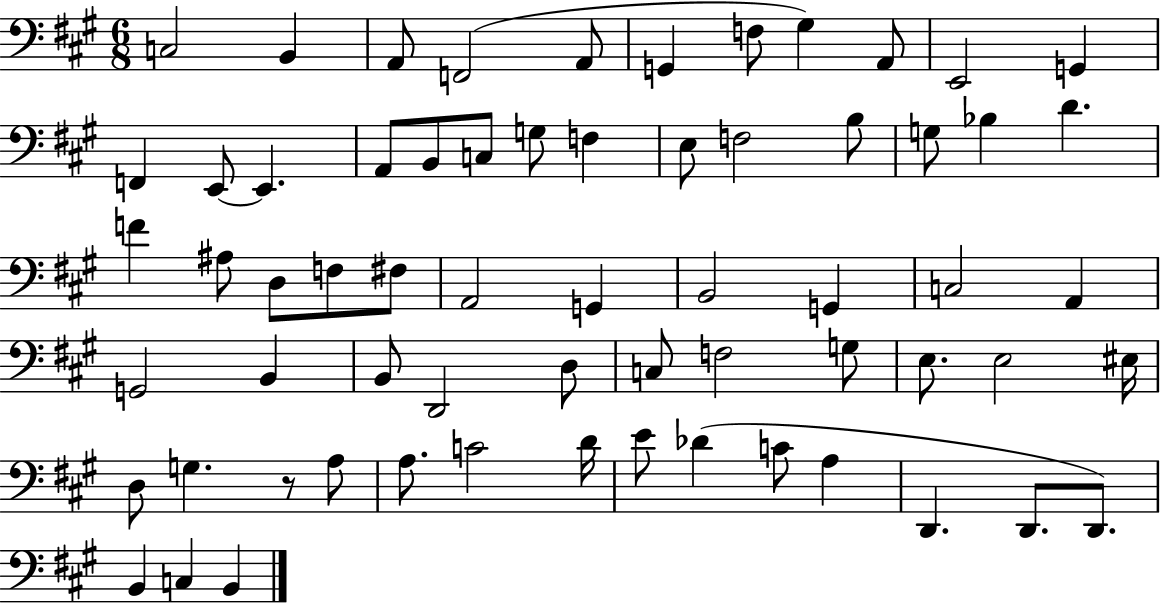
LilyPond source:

{
  \clef bass
  \numericTimeSignature
  \time 6/8
  \key a \major
  c2 b,4 | a,8 f,2( a,8 | g,4 f8 gis4) a,8 | e,2 g,4 | \break f,4 e,8~ e,4. | a,8 b,8 c8 g8 f4 | e8 f2 b8 | g8 bes4 d'4. | \break f'4 ais8 d8 f8 fis8 | a,2 g,4 | b,2 g,4 | c2 a,4 | \break g,2 b,4 | b,8 d,2 d8 | c8 f2 g8 | e8. e2 eis16 | \break d8 g4. r8 a8 | a8. c'2 d'16 | e'8 des'4( c'8 a4 | d,4. d,8. d,8.) | \break b,4 c4 b,4 | \bar "|."
}